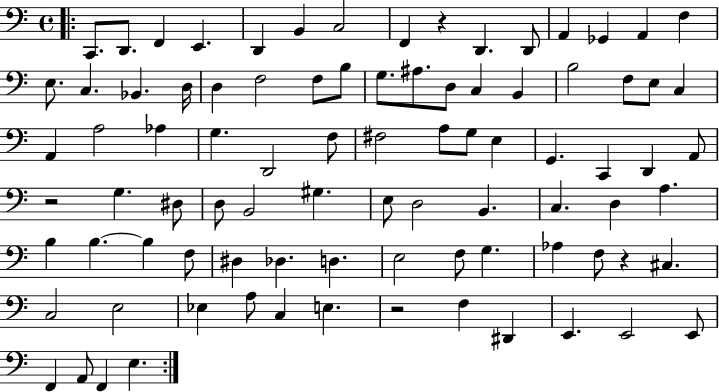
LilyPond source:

{
  \clef bass
  \time 4/4
  \defaultTimeSignature
  \key c \major
  \repeat volta 2 { \bar ".|:" c,8. d,8. f,4 e,4. | d,4 b,4 c2 | f,4 r4 d,4. d,8 | a,4 ges,4 a,4 f4 | \break e8. c4. bes,4. d16 | d4 f2 f8 b8 | g8. ais8. d8 c4 b,4 | b2 f8 e8 c4 | \break a,4 a2 aes4 | g4. d,2 f8 | fis2 a8 g8 e4 | g,4. c,4 d,4 a,8 | \break r2 g4. dis8 | d8 b,2 gis4. | e8 d2 b,4. | c4. d4 a4. | \break b4 b4.~ b4 f8 | dis4 des4. d4. | e2 f8 g4. | aes4 f8 r4 cis4. | \break c2 e2 | ees4 a8 c4 e4. | r2 f4 dis,4 | e,4. e,2 e,8 | \break f,4 a,8 f,4 e4. | }
}